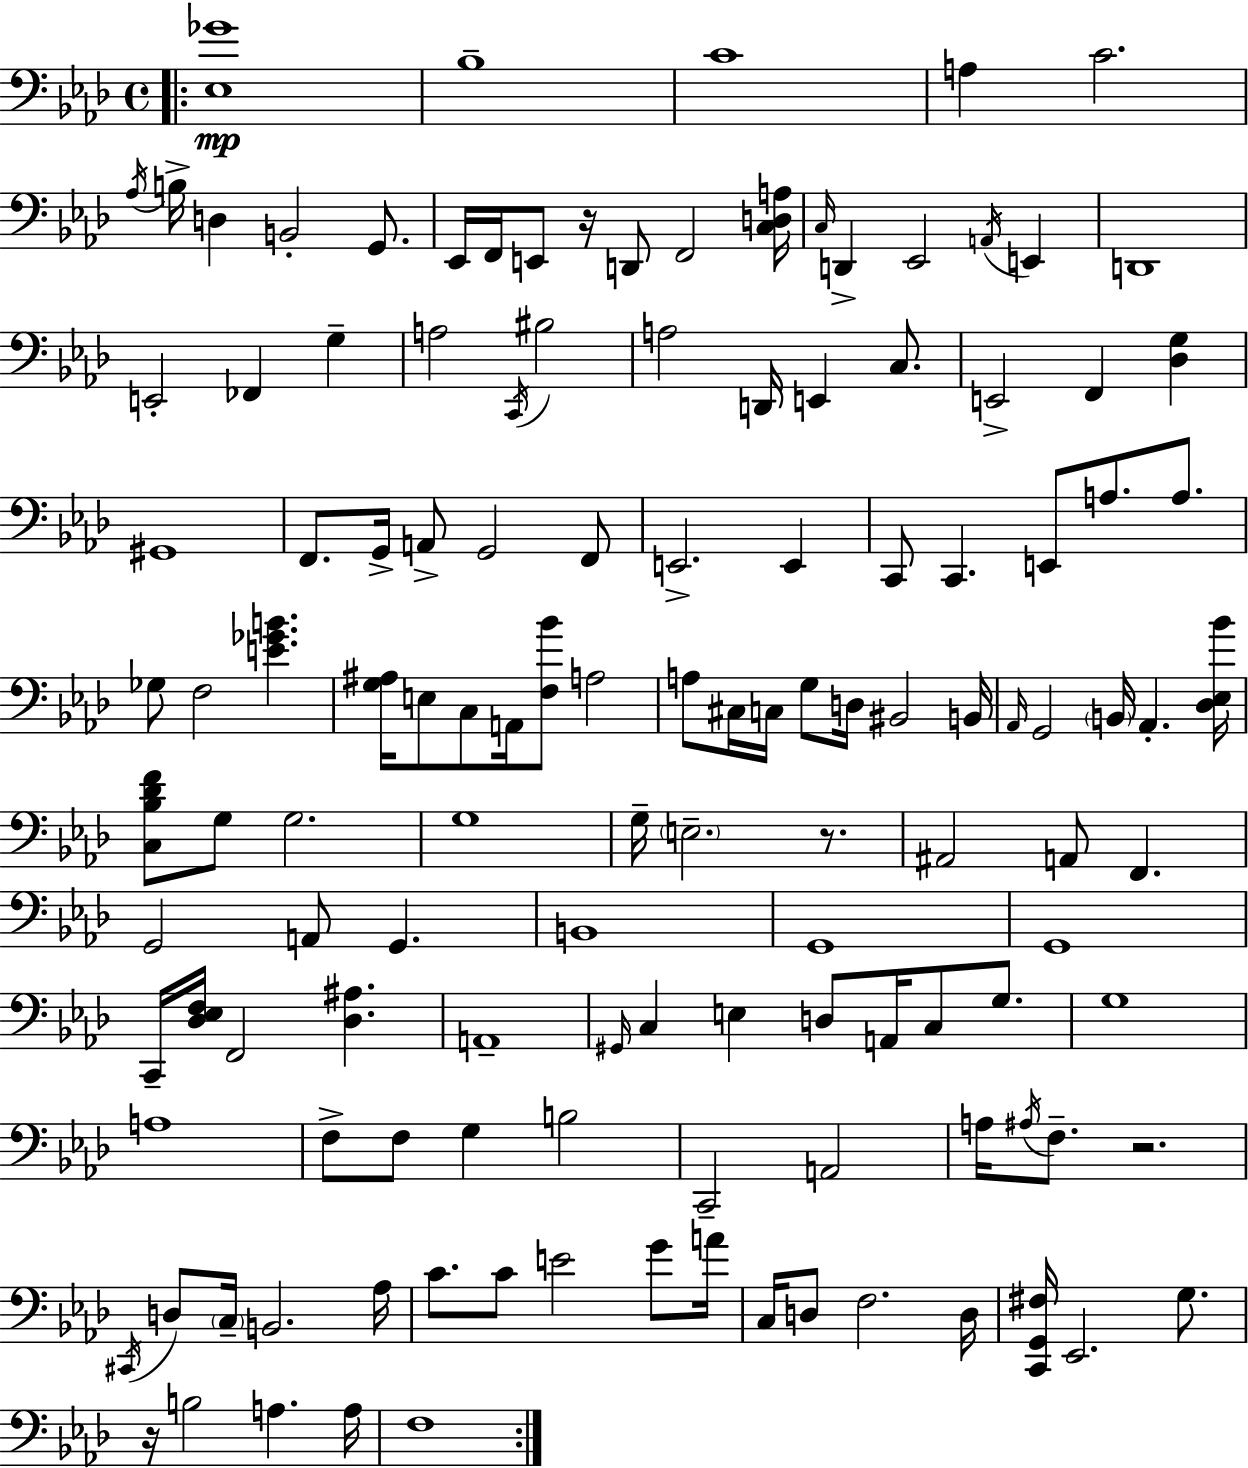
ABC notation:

X:1
T:
M:C
L:1/8
K:Ab clef=bass
|: !mp![E,_G]8 | !tenuto!B,8 | C8 | =A,2 C6 |
{/A,/2} !accent!=B,/2 =D,2 .=B,,4 G,,3/2 | E,,/2 F,,/2 =E,, z/2 =D,, F,,4 [C,=D,=A,]/2 | {C,/2} !accent!=D,,2 E,,4 {/=A,,/2} =E,,2 | =D,,8 |
.=E,,4 _F,,2 !tenuto!G,2 | =A,4 {/C,,/2} ^B,4 | =A,4 =D,,/2 =E,,2 C,3/2 | !accent!=E,,4 F,,2 [D,G,]2 |
^G,,8 | F,,3/2 !accent!G,,/2 !accent!=A,, G,,4 F,, | !accent!=E,,6 =E,,2 | C,, C,,3 =E,, =A,3/2 =A,3/2 |
_G, F,4 [=E_G=B]3 | [G,^A,]/2 =E, C, =A,,/2 [F,B] =A,4 | =A, ^C,/2 =C,/2 G, =D,/2 ^B,,4 =B,,/2 | {A,,/2} G,,4 =B,,/2 .A,,3 [D,E,_B]/2 |
[C,B,DF] G, G,6 | G,8 | !tenuto!G,/2 !tenuto!=E,6 z3/2 | ^A,,4 =A,, F,,3 |
G,,4 =A,, G,,3 | =B,,8 | G,,8 | G,,8 |
!tenuto!C,,/2 [D,E,F,]/2 F,,4 [D,^A,]3 | !tenuto!=A,,8 | {^G,,/2} C,2 =E,2 =D, =A,,/2 C, =G,3/2 | G,8 |
=A,8 | !accent!F, F, G,2 =B,4 | !tenuto!C,,4 =A,,4 | =A,/2 {/^A,/2} !tenuto!F,3/2 z6 |
{/^C,,/2} =D, !tenuto!=C,/2 =B,,6 A,/2 | C3/2 C =E4 G =A/2 | C,/2 =D, F,6 =D,/2 | [C,,G,,^F,]/2 E,,6 G,3/2 |
z/2 =B,4 =A,3 =A,/2 | F,8 :|